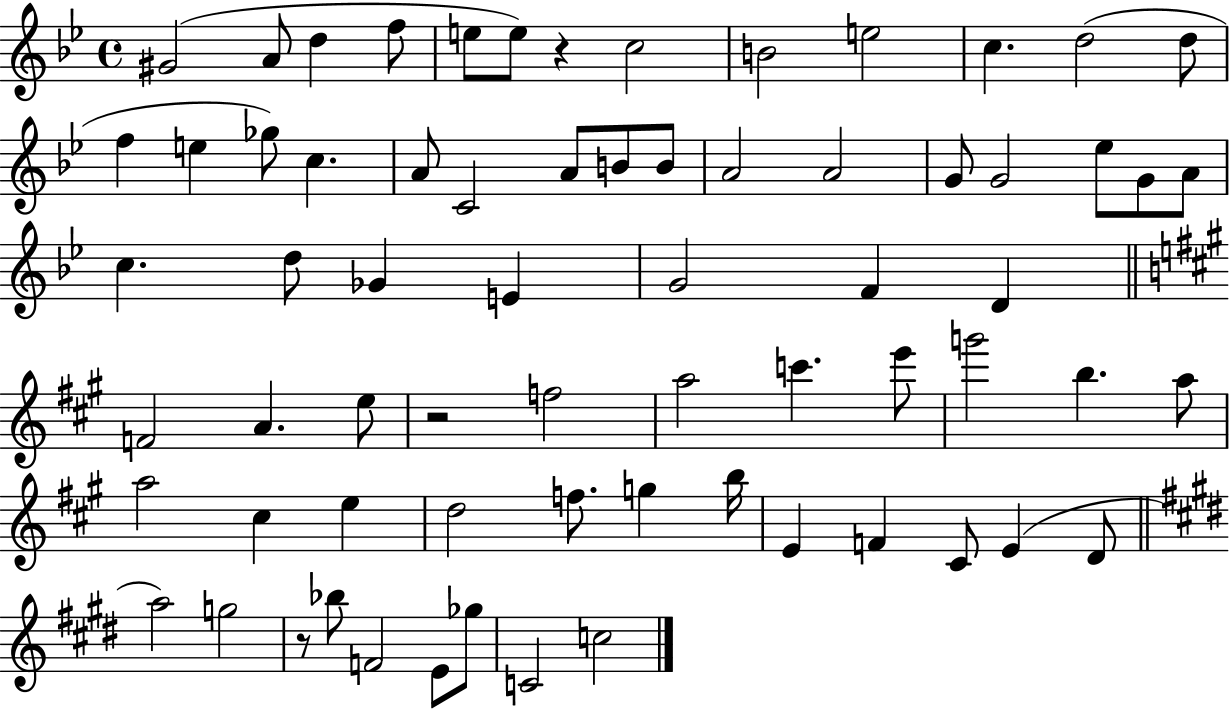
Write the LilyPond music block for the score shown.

{
  \clef treble
  \time 4/4
  \defaultTimeSignature
  \key bes \major
  gis'2( a'8 d''4 f''8 | e''8 e''8) r4 c''2 | b'2 e''2 | c''4. d''2( d''8 | \break f''4 e''4 ges''8) c''4. | a'8 c'2 a'8 b'8 b'8 | a'2 a'2 | g'8 g'2 ees''8 g'8 a'8 | \break c''4. d''8 ges'4 e'4 | g'2 f'4 d'4 | \bar "||" \break \key a \major f'2 a'4. e''8 | r2 f''2 | a''2 c'''4. e'''8 | g'''2 b''4. a''8 | \break a''2 cis''4 e''4 | d''2 f''8. g''4 b''16 | e'4 f'4 cis'8 e'4( d'8 | \bar "||" \break \key e \major a''2) g''2 | r8 bes''8 f'2 e'8 ges''8 | c'2 c''2 | \bar "|."
}